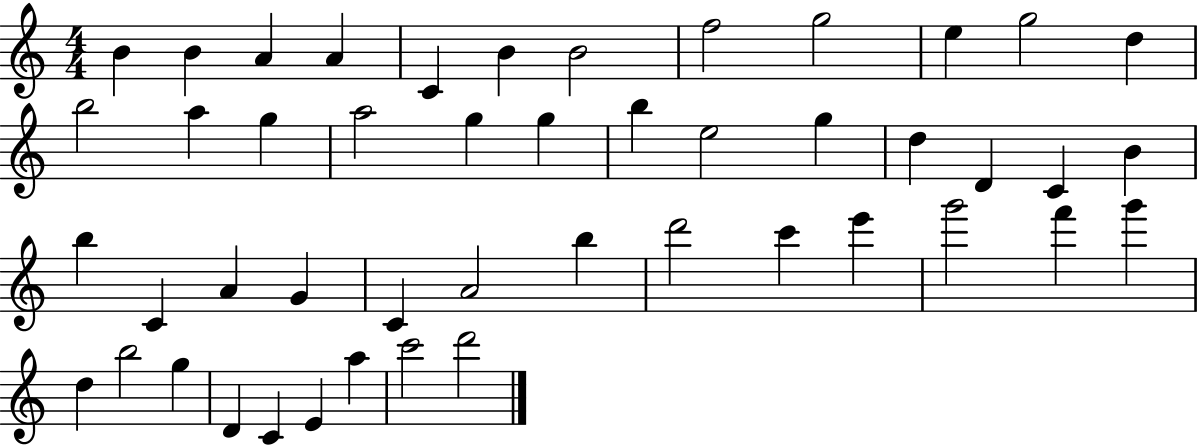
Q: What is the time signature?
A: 4/4